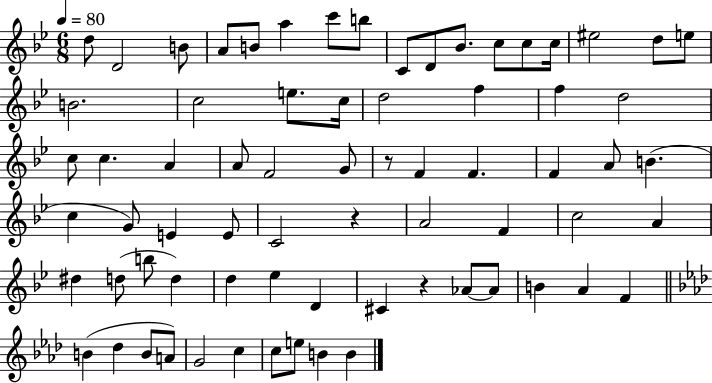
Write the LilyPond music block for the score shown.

{
  \clef treble
  \numericTimeSignature
  \time 6/8
  \key bes \major
  \tempo 4 = 80
  d''8 d'2 b'8 | a'8 b'8 a''4 c'''8 b''8 | c'8 d'8 bes'8. c''8 c''8 c''16 | eis''2 d''8 e''8 | \break b'2. | c''2 e''8. c''16 | d''2 f''4 | f''4 d''2 | \break c''8 c''4. a'4 | a'8 f'2 g'8 | r8 f'4 f'4. | f'4 a'8 b'4.( | \break c''4 g'8) e'4 e'8 | c'2 r4 | a'2 f'4 | c''2 a'4 | \break dis''4 d''8( b''8 d''4) | d''4 ees''4 d'4 | cis'4 r4 aes'8~ aes'8 | b'4 a'4 f'4 | \break \bar "||" \break \key aes \major b'4( des''4 b'8 a'8) | g'2 c''4 | c''8 e''8 b'4 b'4 | \bar "|."
}